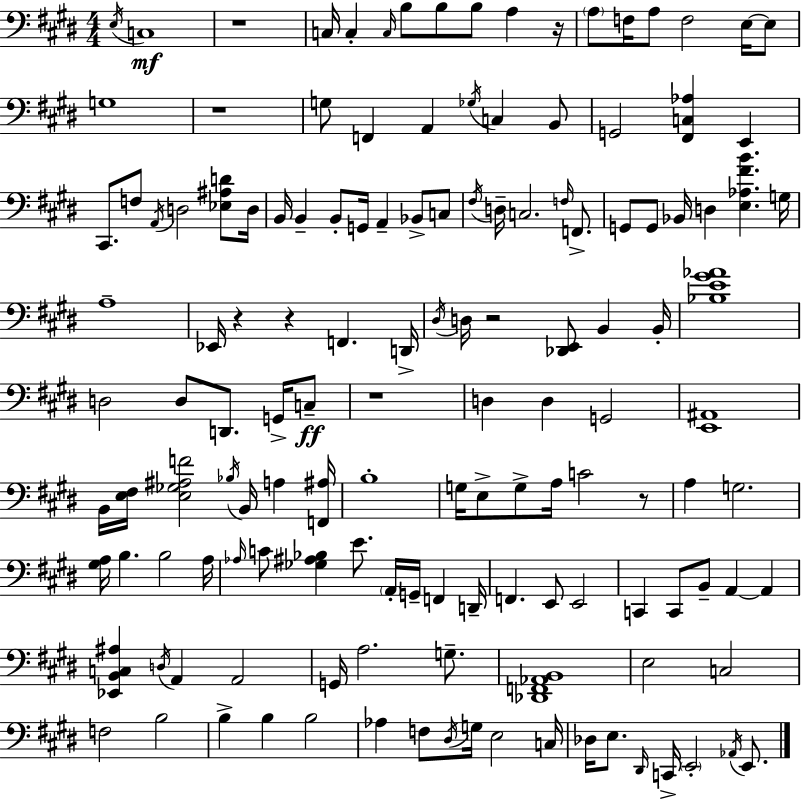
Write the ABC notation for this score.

X:1
T:
M:4/4
L:1/8
K:E clef=bass
{/E,/2} !mf!=C,8 | z8 | =C,/2 .=C,2 {=C,/2} B, B, B, A,2 z/2 | A, =F,/2 A, =F,4 E,/2- E, |
=G,8 | z8 | =G, =F,,2 A,,2 {/_G,/2} =C,2 B,, | =G,,4 [F,,=C,_A,]2 E,,2 |
C,,3/2 =F, {/A,,/2} =D,4 [_E,^A,=D] =D,/2 | B,,/2 !tenuto!B,,2 .B,, =G,,/2 !tenuto!A,,2 !accent!_B,, =C, | {/F,/2} !tenuto!=D,/2 =C,6 {=F,/2} !accent!=F,,3/2 | =G,, =G,, _B,,/2 =D,2 [E,_A,F=B]3 =G,/2 |
!tenuto!A,8 | _E,,/2 z2 z2 =F,,3 !accent!=D,,/2 | {/D,/2} =D,/2 z4 [_D,,E,,] B,,2 .B,,/2 | [_B,EG_A]8 |
=D,4 =D, =D,,3/2 !accent!=G,,/2 !ff!!tenuto!=C, | z8 | =D,2 =D,2 =G,,4 | [E,,^A,,]8 |
B,,/2 [E,F,]/2 [E,_G,^A,=F]4 {/_B,/2} =B,,/2 =A,2 [=F,,^A,]/2 | .B,8 | =G,/2 !accent!E, !accent!=G, A,/2 =C4 z | A,2 =G,6 |
[G,A,]/2 B,3 B,4 A,/2 | {_A,/2} =C [_G,^A,_B,]2 E3/2 .=A,,/2 !tenuto!=G,,/2 =F,,2 !tenuto!=D,,/2 | =F,,3 E,, E,,4 | =C,,2 =C,, !tenuto!B,, A,,2- A,,2 |
[_E,,B,,=C,^A,]2 {/=D,/2} =A,,2 =A,,4 | =G,,/2 A,6 !tenuto!=G,3/2 | [_D,,=F,,_A,,B,,]8 | E,4 =C,4 |
=F,4 B,4 | !accent!B,2 B,2 B,4 | _A,2 =F, {/D,/2} =G,/2 E,4 =C,/2 | _D,/2 E,3/2 {^D,,/2} !accent!=C,,/2 .E,,4 {/_A,,/2} E,,3/2 |]